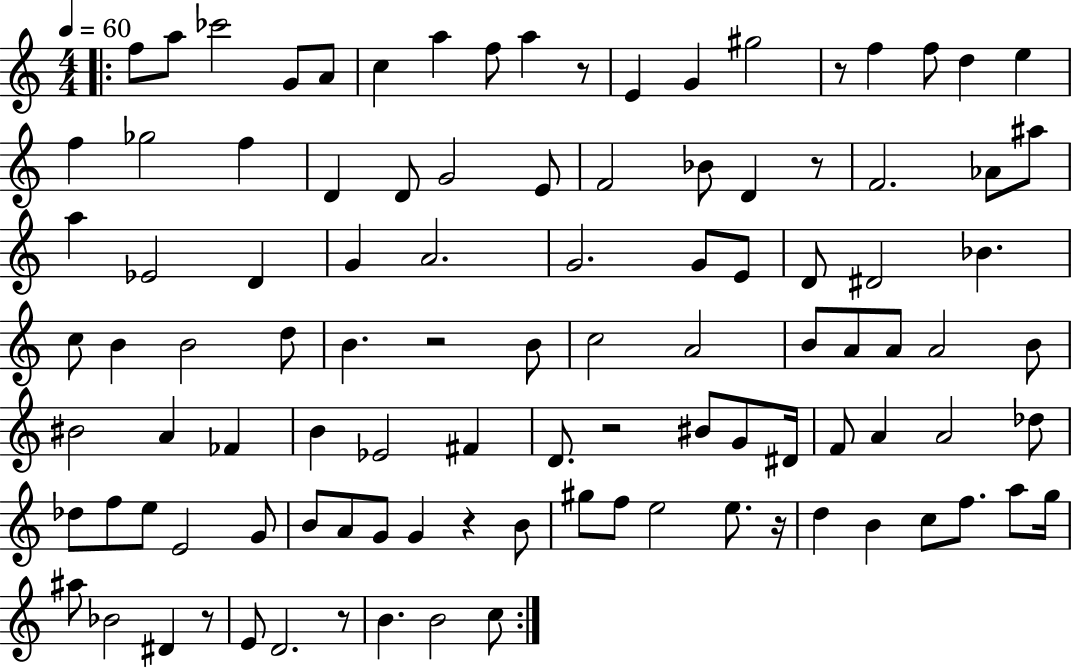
F5/e A5/e Cb6/h G4/e A4/e C5/q A5/q F5/e A5/q R/e E4/q G4/q G#5/h R/e F5/q F5/e D5/q E5/q F5/q Gb5/h F5/q D4/q D4/e G4/h E4/e F4/h Bb4/e D4/q R/e F4/h. Ab4/e A#5/e A5/q Eb4/h D4/q G4/q A4/h. G4/h. G4/e E4/e D4/e D#4/h Bb4/q. C5/e B4/q B4/h D5/e B4/q. R/h B4/e C5/h A4/h B4/e A4/e A4/e A4/h B4/e B#4/h A4/q Fb4/q B4/q Eb4/h F#4/q D4/e. R/h B#4/e G4/e D#4/s F4/e A4/q A4/h Db5/e Db5/e F5/e E5/e E4/h G4/e B4/e A4/e G4/e G4/q R/q B4/e G#5/e F5/e E5/h E5/e. R/s D5/q B4/q C5/e F5/e. A5/e G5/s A#5/e Bb4/h D#4/q R/e E4/e D4/h. R/e B4/q. B4/h C5/e